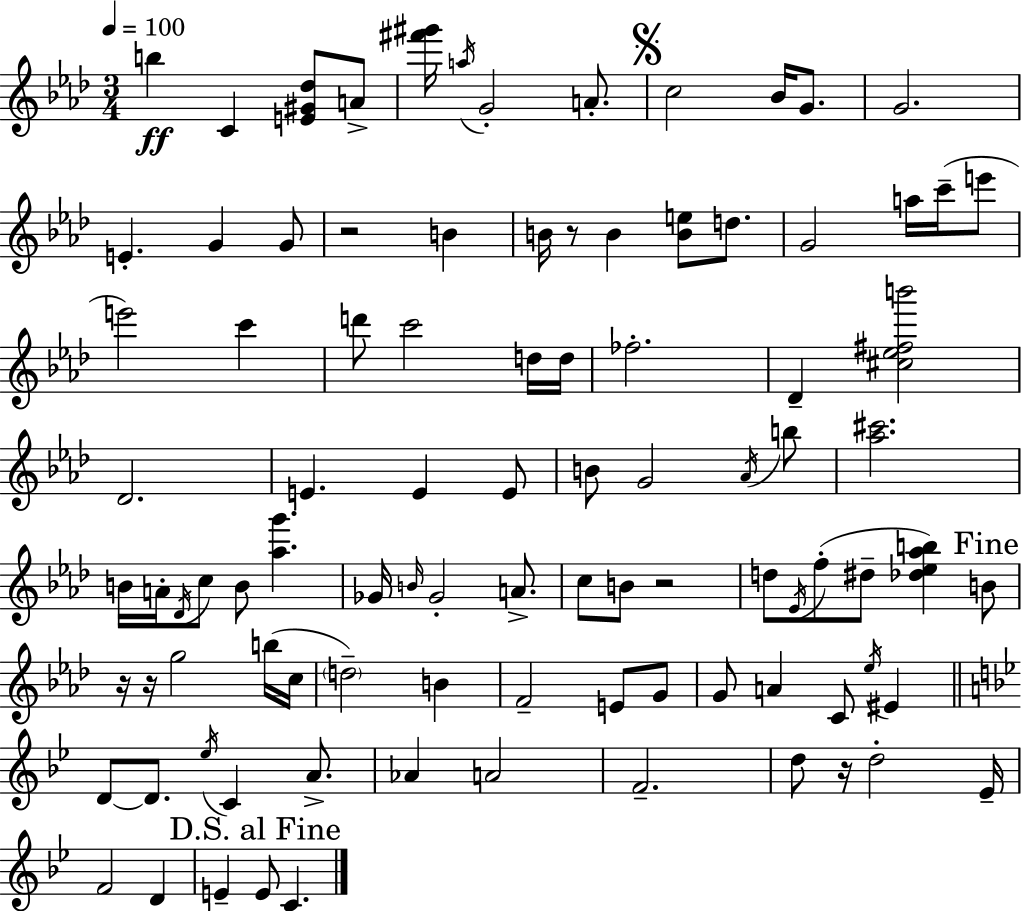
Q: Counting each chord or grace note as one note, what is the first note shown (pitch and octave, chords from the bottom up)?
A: B5